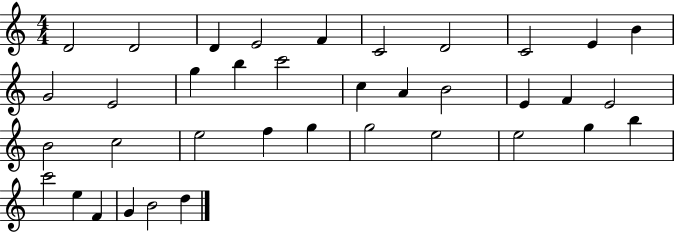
D4/h D4/h D4/q E4/h F4/q C4/h D4/h C4/h E4/q B4/q G4/h E4/h G5/q B5/q C6/h C5/q A4/q B4/h E4/q F4/q E4/h B4/h C5/h E5/h F5/q G5/q G5/h E5/h E5/h G5/q B5/q C6/h E5/q F4/q G4/q B4/h D5/q